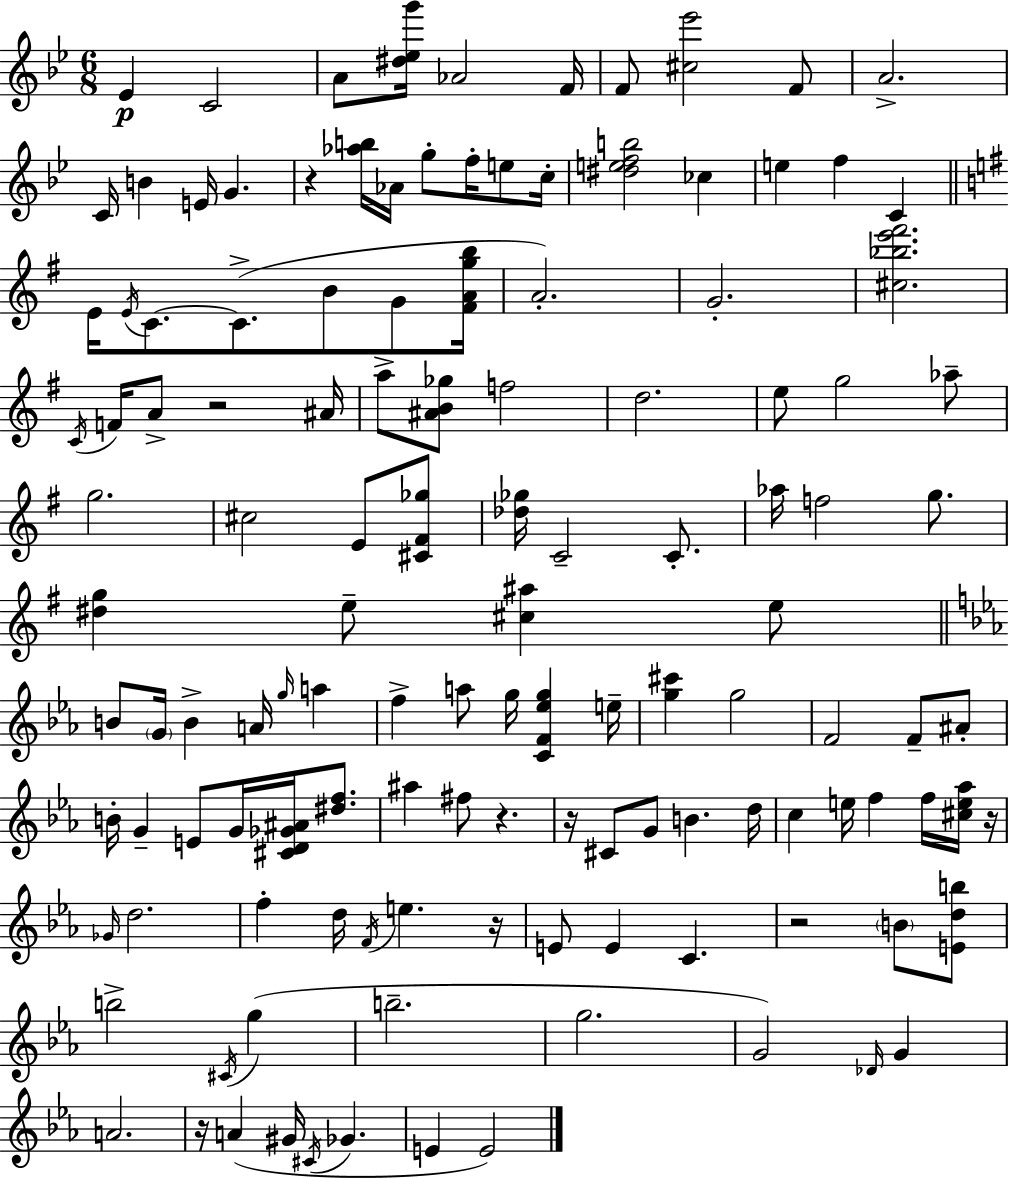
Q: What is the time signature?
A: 6/8